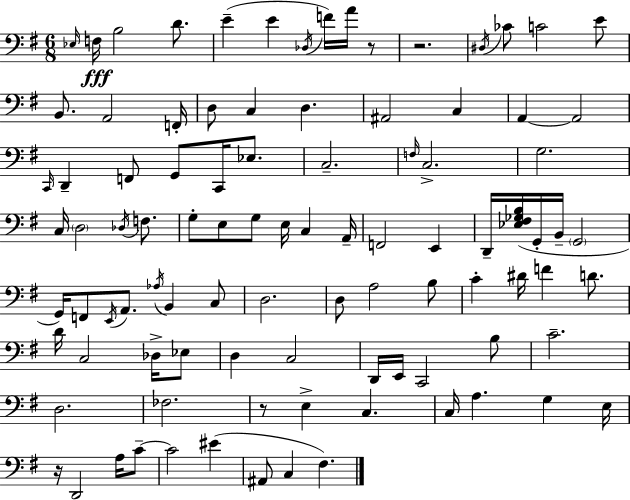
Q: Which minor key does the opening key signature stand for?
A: E minor